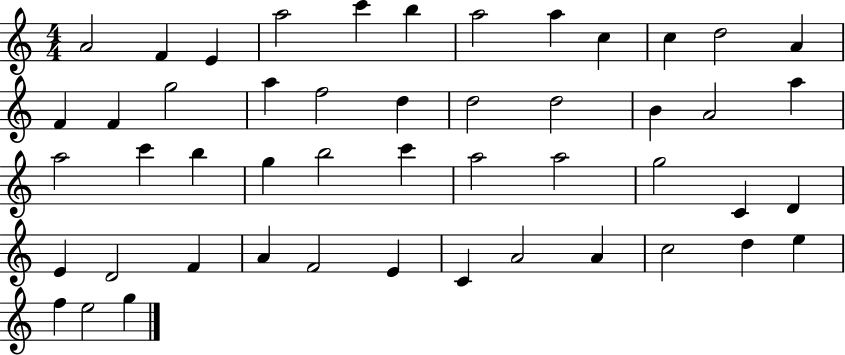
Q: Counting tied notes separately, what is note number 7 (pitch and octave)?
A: A5